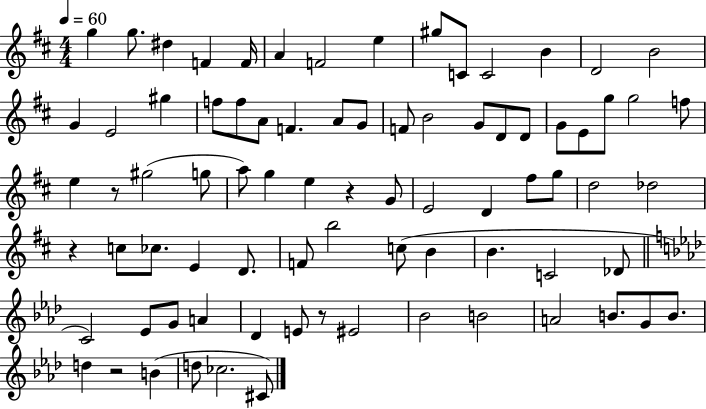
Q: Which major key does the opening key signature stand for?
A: D major